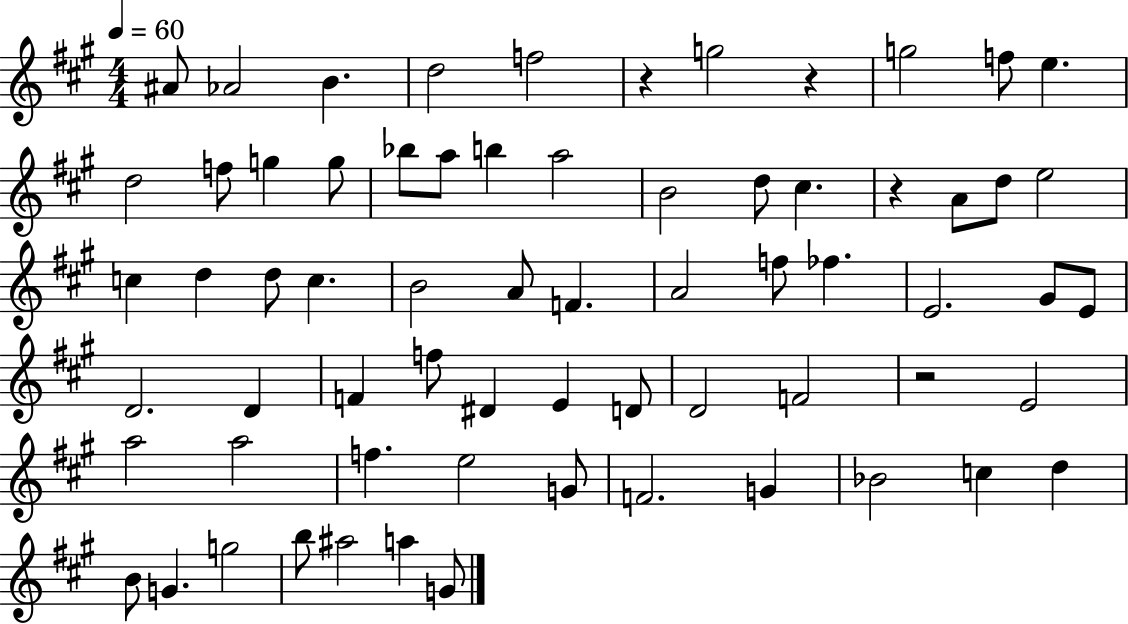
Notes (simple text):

A#4/e Ab4/h B4/q. D5/h F5/h R/q G5/h R/q G5/h F5/e E5/q. D5/h F5/e G5/q G5/e Bb5/e A5/e B5/q A5/h B4/h D5/e C#5/q. R/q A4/e D5/e E5/h C5/q D5/q D5/e C5/q. B4/h A4/e F4/q. A4/h F5/e Fb5/q. E4/h. G#4/e E4/e D4/h. D4/q F4/q F5/e D#4/q E4/q D4/e D4/h F4/h R/h E4/h A5/h A5/h F5/q. E5/h G4/e F4/h. G4/q Bb4/h C5/q D5/q B4/e G4/q. G5/h B5/e A#5/h A5/q G4/e